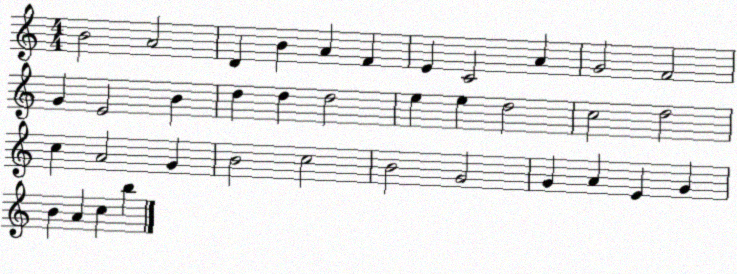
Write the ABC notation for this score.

X:1
T:
M:4/4
L:1/8
K:C
B4 A4 | D2 B2 A2 F2 | E2 C4 A2 | G4 F4 |
G2 E4 B2 | d2 d2 d4 | e2 e2 d4 | c4 d4 |
c2 A4 G2 | B4 c4 | B4 G4 | G2 A2 E2 G2 |
B2 A2 c2 b2 |]